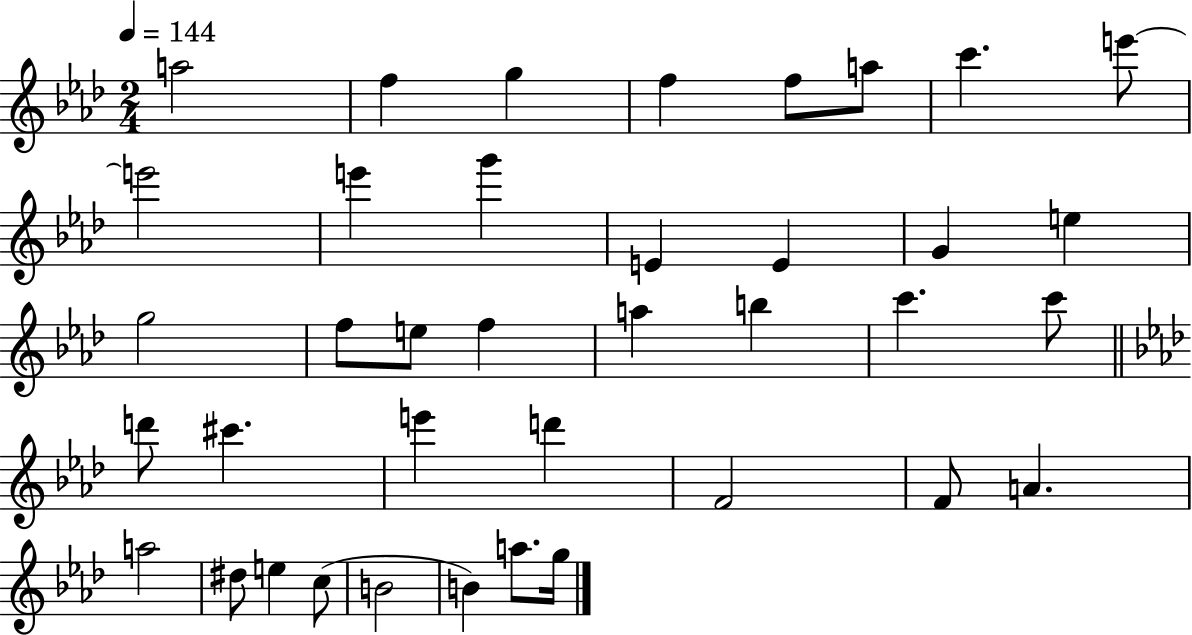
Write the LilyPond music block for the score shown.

{
  \clef treble
  \numericTimeSignature
  \time 2/4
  \key aes \major
  \tempo 4 = 144
  a''2 | f''4 g''4 | f''4 f''8 a''8 | c'''4. e'''8~ | \break e'''2 | e'''4 g'''4 | e'4 e'4 | g'4 e''4 | \break g''2 | f''8 e''8 f''4 | a''4 b''4 | c'''4. c'''8 | \break \bar "||" \break \key aes \major d'''8 cis'''4. | e'''4 d'''4 | f'2 | f'8 a'4. | \break a''2 | dis''8 e''4 c''8( | b'2 | b'4) a''8. g''16 | \break \bar "|."
}